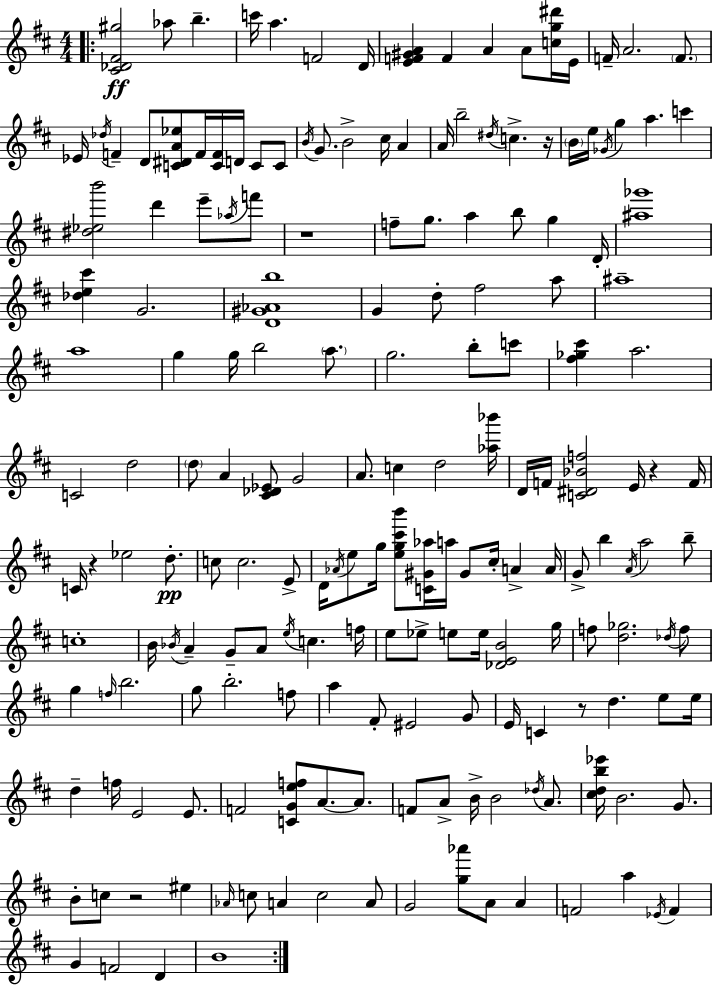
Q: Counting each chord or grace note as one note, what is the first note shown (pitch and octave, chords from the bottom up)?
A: [C#4,Db4,F#4,G#5]